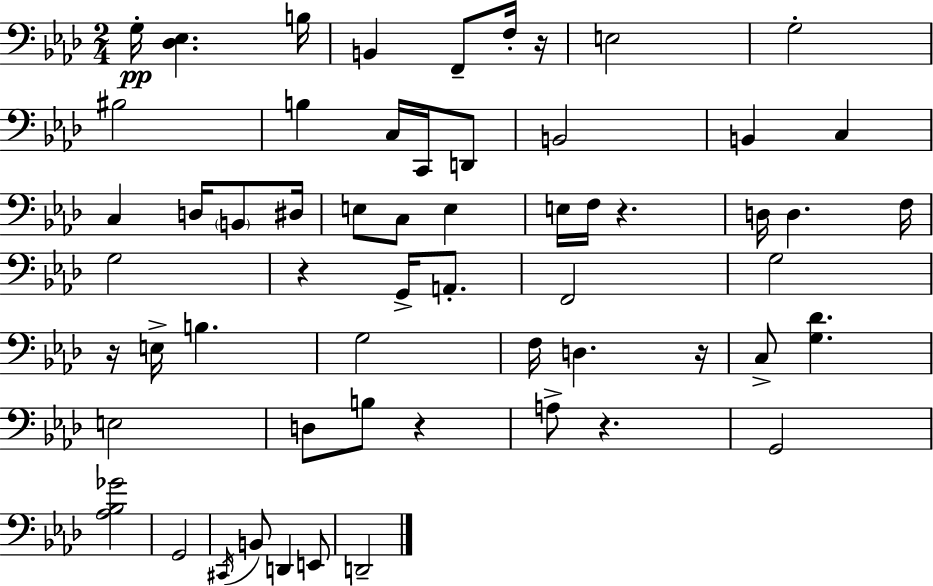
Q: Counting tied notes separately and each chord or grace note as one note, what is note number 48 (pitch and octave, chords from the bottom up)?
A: C#2